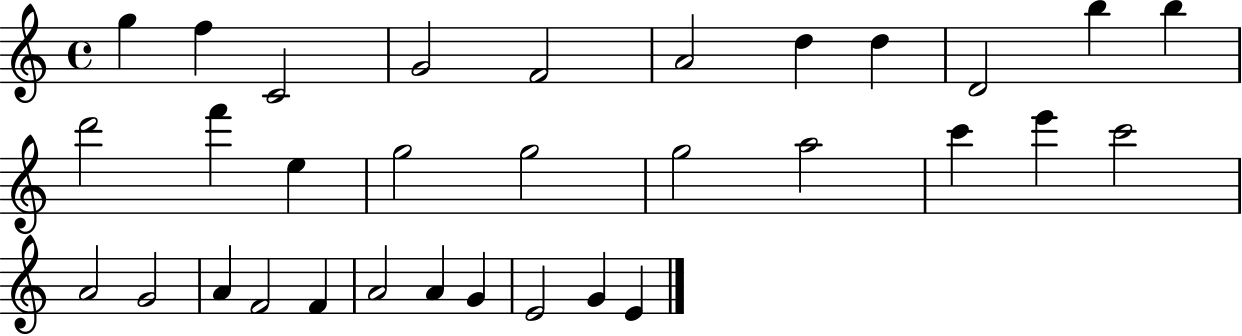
G5/q F5/q C4/h G4/h F4/h A4/h D5/q D5/q D4/h B5/q B5/q D6/h F6/q E5/q G5/h G5/h G5/h A5/h C6/q E6/q C6/h A4/h G4/h A4/q F4/h F4/q A4/h A4/q G4/q E4/h G4/q E4/q